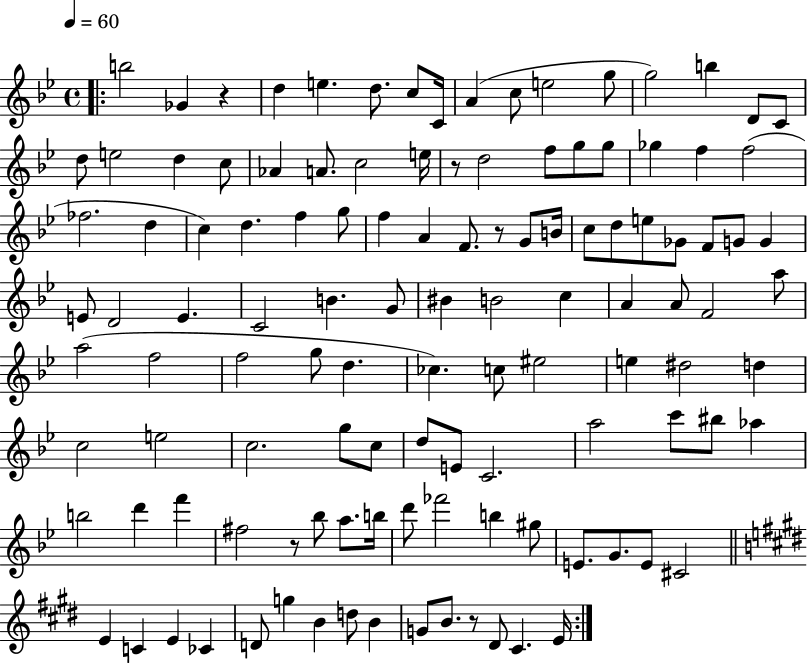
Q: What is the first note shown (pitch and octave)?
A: B5